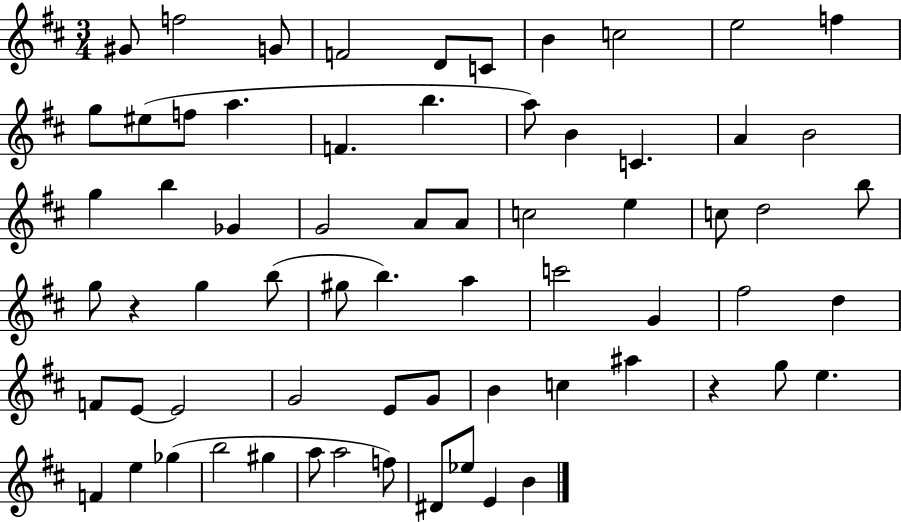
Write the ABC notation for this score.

X:1
T:
M:3/4
L:1/8
K:D
^G =f4 =G | =F4 D =C | B2 =c4 | e4 =f2 |
g (^e =f a3 | =F3 b3 | a) B2 =C3 | A2 B4 |
g2 b2 _G2 | G4 A A | =c4 e2 | =c d4 b |
g z2 g2 (b | ^g b3) a2 | =c'4 G2 | f4 d2 |
=F E- E4 | G4 E G | B2 =c2 ^a2 | z2 g e3 |
=F2 e2 (_g2 | b4 ^g2 | a a4 =f) | ^D _e =E2 B2 |]